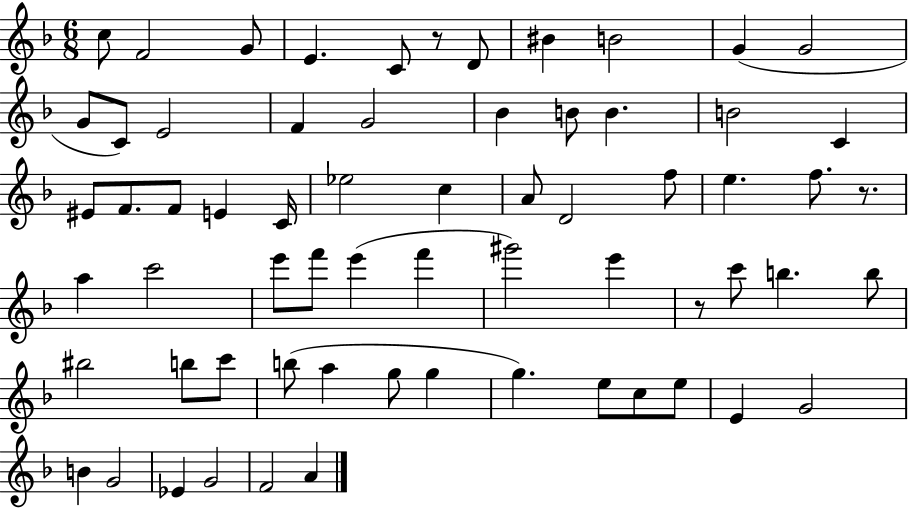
X:1
T:
M:6/8
L:1/8
K:F
c F4 G | E3 C z D | ^B2 =B4 | (G2 G4 |
G C) E4 | F2 G4 | B2 =B =B3 | =B4 C2 |
^E F3/2 F =E2 C/2 | _e4 c2 | A D4 f | e3 f3/2 z3/2 |
a2 c'4 | e' f' (e'2 f'2 | ^g'4) e'2 | z c' =b3 =b |
^b4 =b c' | (=b a2 g g2 | g3) e c e | E2 G4 |
=B2 G4 | _E2 G4 | F4 A2 |]